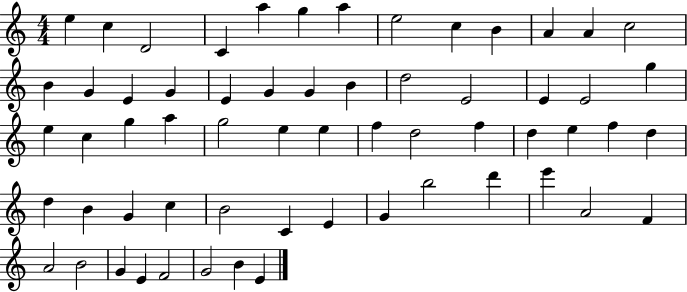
X:1
T:
M:4/4
L:1/8
K:C
e2 c2 D4 | C2 a2 g2 a2 | e4 c2 B2 | A2 A2 c4 |
B2 G2 E2 G2 | E2 G2 G2 B2 | d4 E4 | E2 E4 g2 |
e2 c2 g2 a2 | g4 e2 e2 | f2 d4 f2 | d2 e2 f2 d2 |
d2 B2 G2 c2 | B4 C2 E2 | G2 b4 d'2 | e'2 A4 F2 |
A4 B4 | G2 E2 F4 | G4 B2 E2 |]